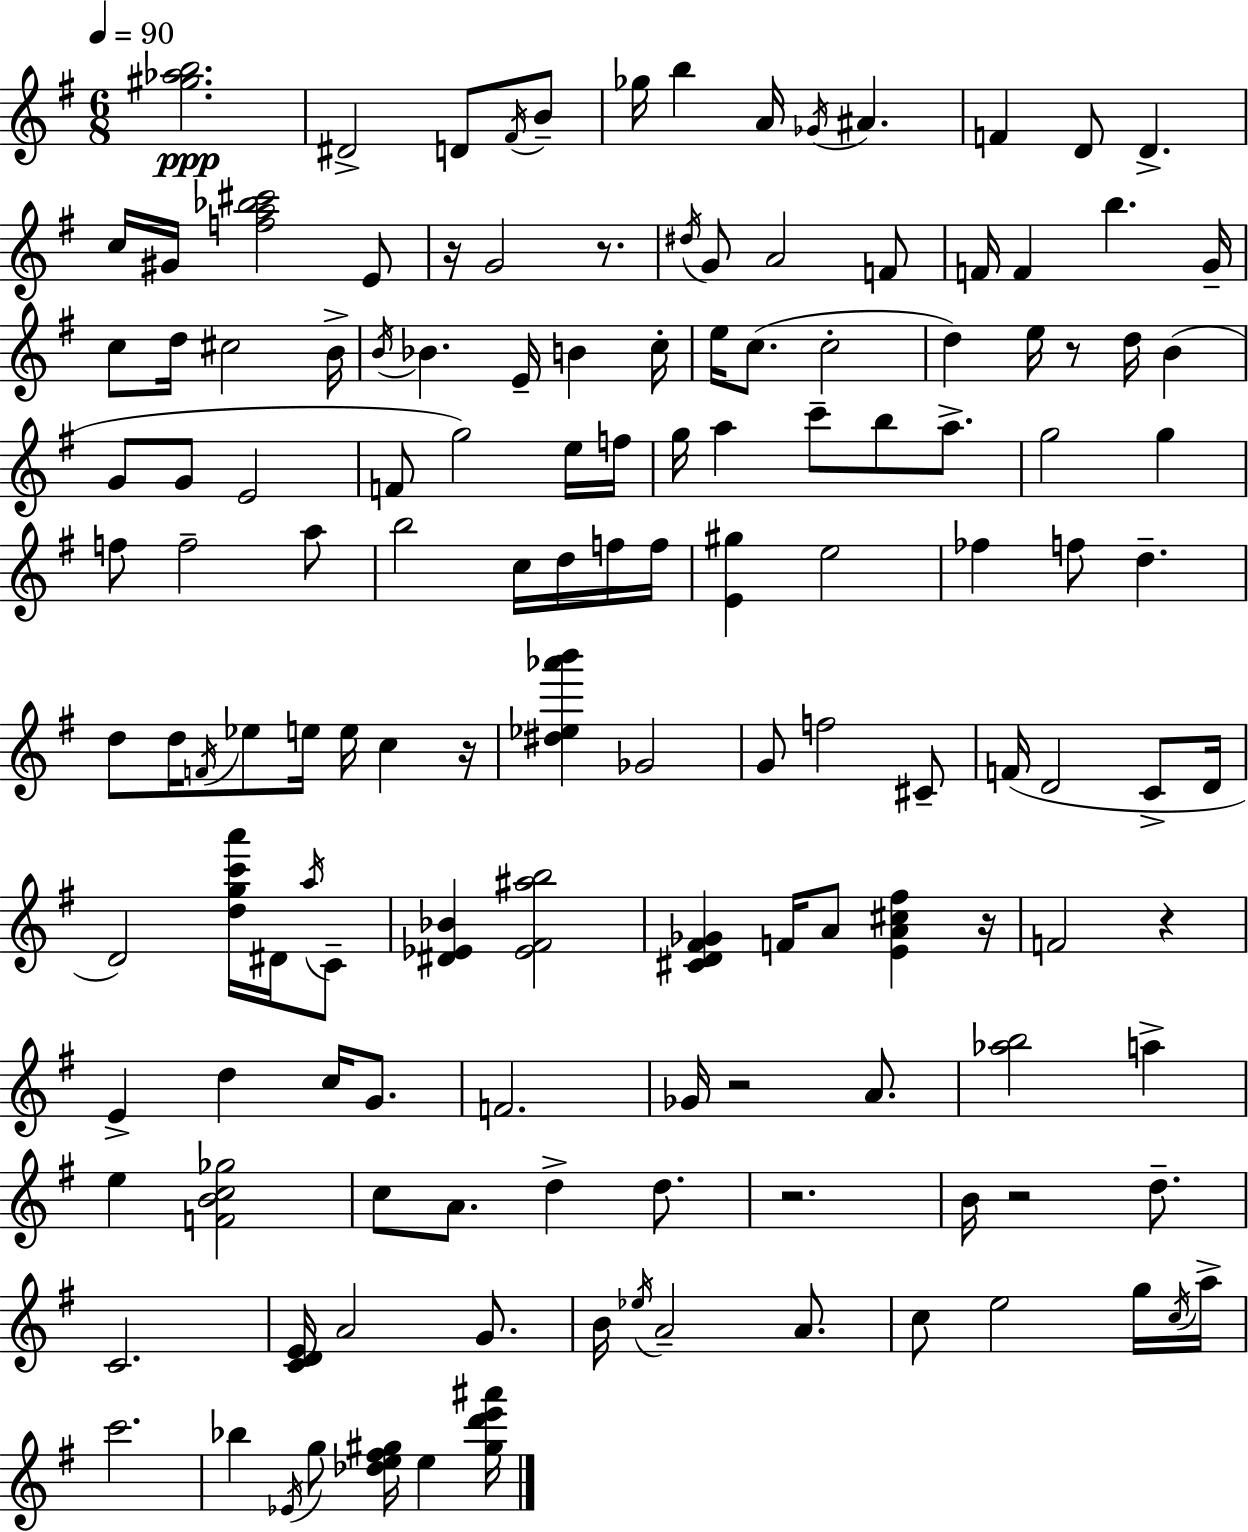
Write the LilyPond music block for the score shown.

{
  \clef treble
  \numericTimeSignature
  \time 6/8
  \key g \major
  \tempo 4 = 90
  <gis'' aes'' b''>2.\ppp | dis'2-> d'8 \acciaccatura { fis'16 } b'8-- | ges''16 b''4 a'16 \acciaccatura { ges'16 } ais'4. | f'4 d'8 d'4.-> | \break c''16 gis'16 <f'' a'' bes'' cis'''>2 e'8 | r16 g'2 r8. | \acciaccatura { dis''16 } g'8 a'2 f'8 | f'16 f'4 b''4. g'16-- | \break c''8 d''16 cis''2 b'16-> | \acciaccatura { b'16 } bes'4. e'16-- b'4 c''16-. | e''16 c''8.( c''2-. | d''4) e''16 r8 d''16 b'4( | \break g'8 g'8 e'2 | f'8 g''2) e''16 f''16 | g''16 a''4 c'''8-- b''8 a''8.-> | g''2 g''4 | \break f''8 f''2-- a''8 | b''2 c''16 d''16 f''16 f''16 | <e' gis''>4 e''2 | fes''4 f''8 d''4.-- | \break d''8 d''16 \acciaccatura { f'16 } ees''8 e''16 e''16 c''4 r16 | <dis'' ees'' aes''' b'''>4 ges'2 | g'8 f''2 cis'8-- | f'16( d'2 c'8-> d'16 | \break d'2) <d'' g'' c''' a'''>16 dis'16 \acciaccatura { a''16 } c'8-- | <dis' ees' bes'>4 <ees' fis' ais'' b''>2 | <cis' d' fis' ges'>4 f'16 a'8 <e' a' cis'' fis''>4 r16 | f'2 r4 | \break e'4-> d''4 c''16 g'8. | f'2. | ges'16 r2 a'8. | <aes'' b''>2 a''4-> | \break e''4 <f' b' c'' ges''>2 | c''8 a'8. d''4-> d''8. | r2. | b'16 r2 d''8.-- | \break c'2. | <c' d' e'>16 a'2 g'8. | b'16 \acciaccatura { ees''16 } a'2-- a'8. | c''8 e''2 g''16 \acciaccatura { c''16 } a''16-> | \break c'''2. | bes''4 \acciaccatura { ees'16 } g''8 <des'' e'' fis'' gis''>16 e''4 <gis'' d''' e''' ais'''>16 | \bar "|."
}